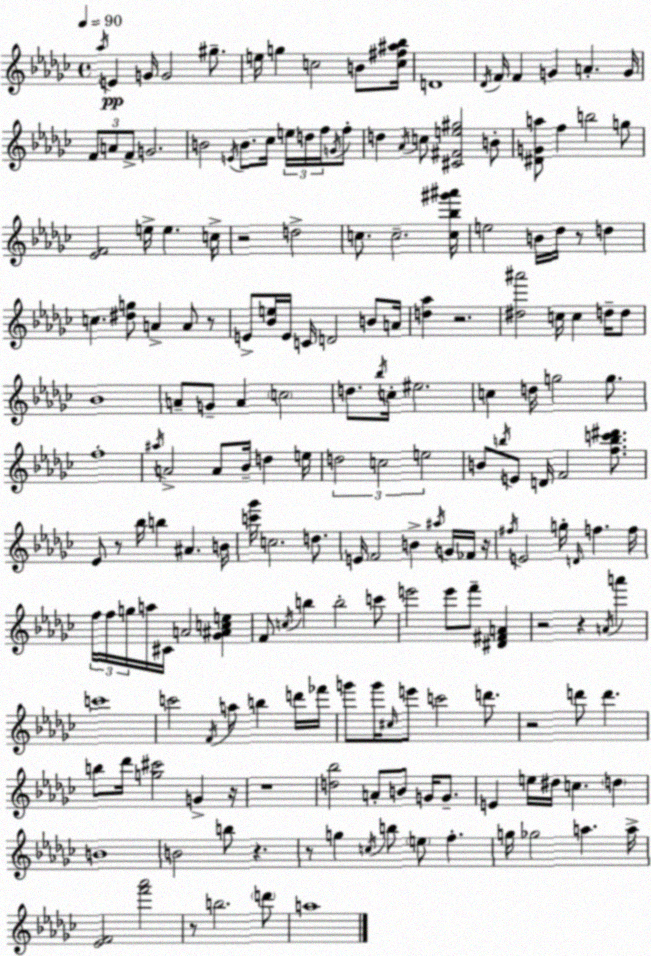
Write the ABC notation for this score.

X:1
T:
M:C
L:1/8
Q:1/4=90
K:Ebm
{/a/2} !pp!=E2 =G/2 =G4 !tenuto!^g3/2 | =e/2 =g2 =c4 =B [=c^f^a_b]/2 | =D8 | {/D/2} F/2 F2 =G2 .=A3 =G/2 |
(3F =A !accent!F =G6 | =B4 {/=E/2} =B3/2 c/2 (3=e/2 =d/2 f/2 {/=G/2} .f | =d2 {/A/2} =c [^C^F=e^g]4 .=B | [^D=G=a] f2 =b4 =g |
[EF]4 !accent!=e/2 =e3 !accent!=c/2 | z4 !accent!=d4 | =c3/2 !tenuto!=c6 [=cb^g'^a']/2 | =e4 =B/2 d/2 z =d2 |
=c3 [^d=g] !accent!=A2 =A z | !accent!=E [B=e]/2 =E/2 =C/2 =D4 =B =A/2 | [=da]2 z6 | [^d^a']4 =c/2 =c2 !tenuto!=d/2 =d |
B8 | !tenuto!=A !tenuto!=G =A2 =c4 | =d3/2 {/b/2} .=c/2 ^e6 | =c2 =d/2 =g4 =g3/2 |
.f8 | {/^a/2} !accent!=A4 =A !tenuto!B/2 =d2 =e/2 | (3=d4 =c4 =e4 | =B {/=b/2} =E =D/2 F4 [f=b=c'^d']3/2 |
E z b/2 =b2 ^A3 =B/2 | [=c'g']/2 =c6 =d3/2 | =E/2 F4 !accent!=B2 {/^a/2} =G/2 _F/2 z/2 | {/^f/2} =E4 .=g/2 {=D/2} =f3 =f/2 |
(3f/2 f/2 =g/2 =a/2 ^C/2 =A4 [_G^A=c=e]2 | F {/=c/2} =b2 .=b4 =c' | =e'4 =e' !tenuto!f' [^D^F=A]2 | z4 z2 {/=A/2} =a'2 |
=c'8 | =c'4 {/F/2} =a =b2 =d'/2 _f'/2 | =g' =g'/2 {^c/2} =e' =c'4 =d'3/2 | z4 =d' =d'3 |
=b d'/2 [=g^c']4 !accent!=G2 z/2 | z8 | [=db]4 .=A =B =G/2 !tenuto!=G3/2 | =E2 =e/2 ^d/2 =c3 =d2 |
=B8 | =B4 =b z3 | z =g2 {/=c/2} =b =e .f3 | =g/2 _g4 =a3 !accent!=a/2 |
[EF]4 [f'a']4 | z =b6 =d' | =a8 |]